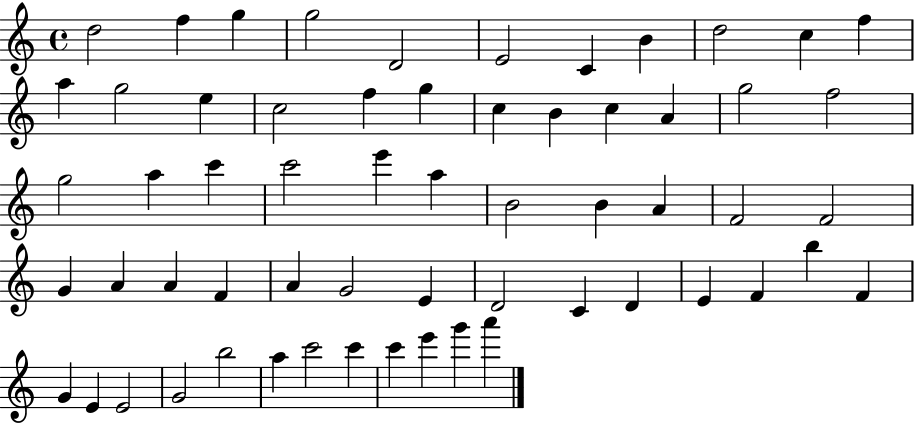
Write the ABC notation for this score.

X:1
T:
M:C
L:1/8
K:C
d4 f2 g2 | g4 D4 | E4 C2 B2 | d4 c2 f2 |
a2 g4 e2 | c4 f2 g2 | c2 B2 c2 A2 | g4 f4 |
g4 a2 c'2 | c'4 e'2 a2 | B4 B2 A2 | F4 F4 |
G2 A2 A2 F2 | A2 G4 E2 | D4 C2 D2 | E2 F2 b2 F2 |
G2 E2 E4 | G4 b4 | a2 c'4 c'2 | c'2 e'2 g'2 a'2 |]